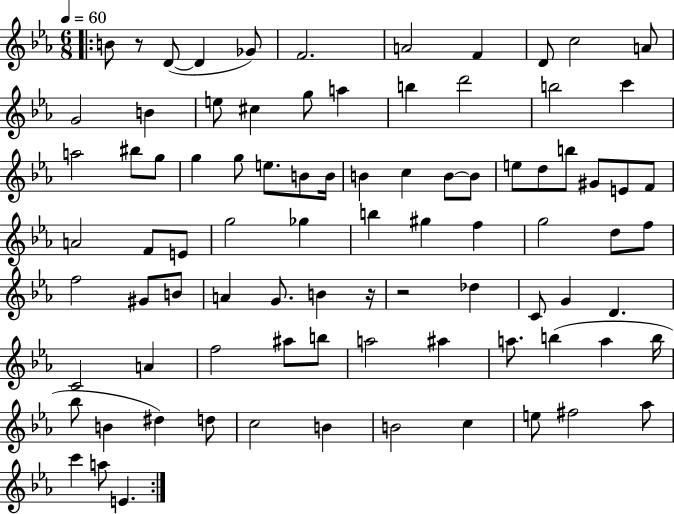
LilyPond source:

{
  \clef treble
  \numericTimeSignature
  \time 6/8
  \key ees \major
  \tempo 4 = 60
  \repeat volta 2 { \bar ".|:" b'8 r8 d'8~( d'4 ges'8) | f'2. | a'2 f'4 | d'8 c''2 a'8 | \break g'2 b'4 | e''8 cis''4 g''8 a''4 | b''4 d'''2 | b''2 c'''4 | \break a''2 bis''8 g''8 | g''4 g''8 e''8. b'8 b'16 | b'4 c''4 b'8~ b'8 | e''8 d''8 b''8 gis'8 e'8 f'8 | \break a'2 f'8 e'8 | g''2 ges''4 | b''4 gis''4 f''4 | g''2 d''8 f''8 | \break f''2 gis'8 b'8 | a'4 g'8. b'4 r16 | r2 des''4 | c'8 g'4 d'4. | \break c'2 a'4 | f''2 ais''8 b''8 | a''2 ais''4 | a''8. b''4( a''4 b''16 | \break bes''8 b'4 dis''4) d''8 | c''2 b'4 | b'2 c''4 | e''8 fis''2 aes''8 | \break c'''4 a''8 e'4. | }
}